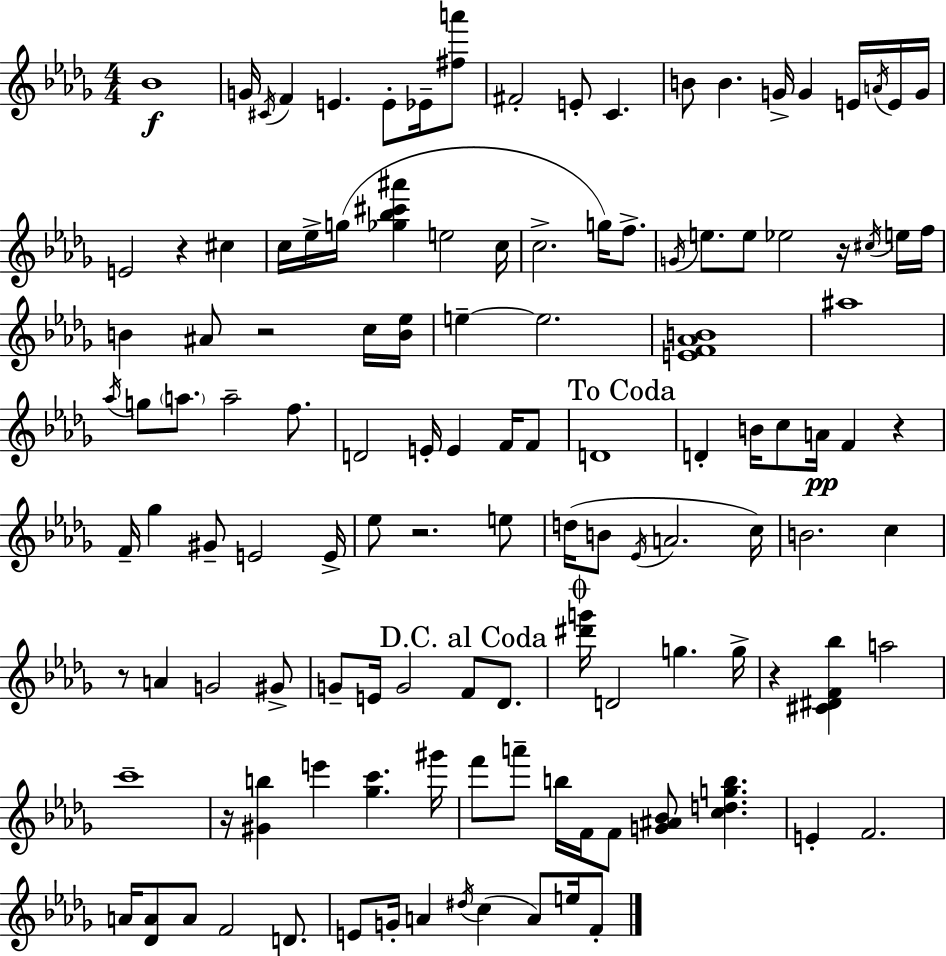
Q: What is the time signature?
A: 4/4